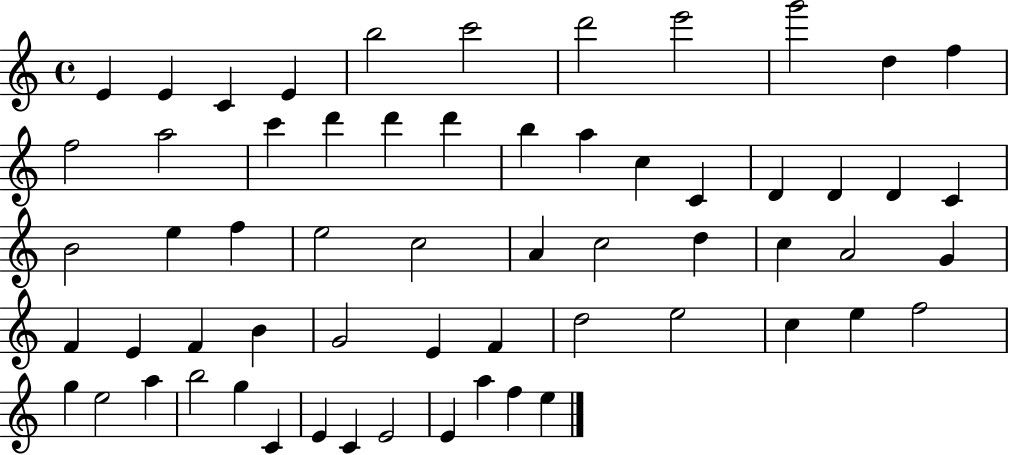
X:1
T:
M:C
L:1/8
K:C
E2 E2 C2 E2 | b4 c'4 | d'4 e'4 | g'4 d2 f2 |
f4 a4 | c'2 d'2 d'2 d'2 | b2 a2 c2 C2 | D2 D2 D2 C2 |
B4 e2 f2 | e4 c4 | A2 c4 d2 | c2 A4 G2 |
F2 E2 F2 B2 | G4 E2 F2 | d4 e4 | c2 e2 f4 |
g2 e4 a2 | b4 g2 C2 | E2 C2 E4 | E2 a2 f2 e2 |]